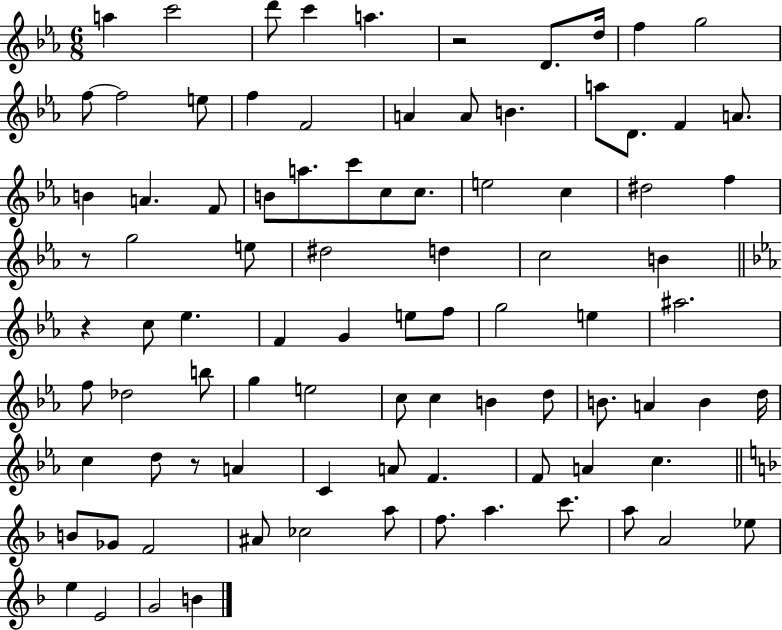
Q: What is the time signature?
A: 6/8